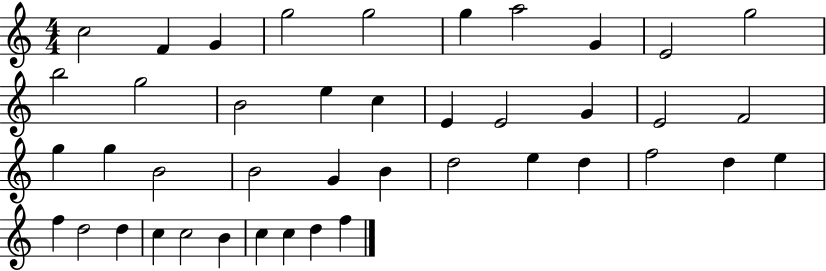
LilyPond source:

{
  \clef treble
  \numericTimeSignature
  \time 4/4
  \key c \major
  c''2 f'4 g'4 | g''2 g''2 | g''4 a''2 g'4 | e'2 g''2 | \break b''2 g''2 | b'2 e''4 c''4 | e'4 e'2 g'4 | e'2 f'2 | \break g''4 g''4 b'2 | b'2 g'4 b'4 | d''2 e''4 d''4 | f''2 d''4 e''4 | \break f''4 d''2 d''4 | c''4 c''2 b'4 | c''4 c''4 d''4 f''4 | \bar "|."
}